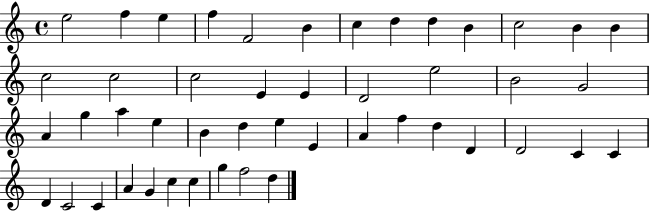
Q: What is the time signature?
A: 4/4